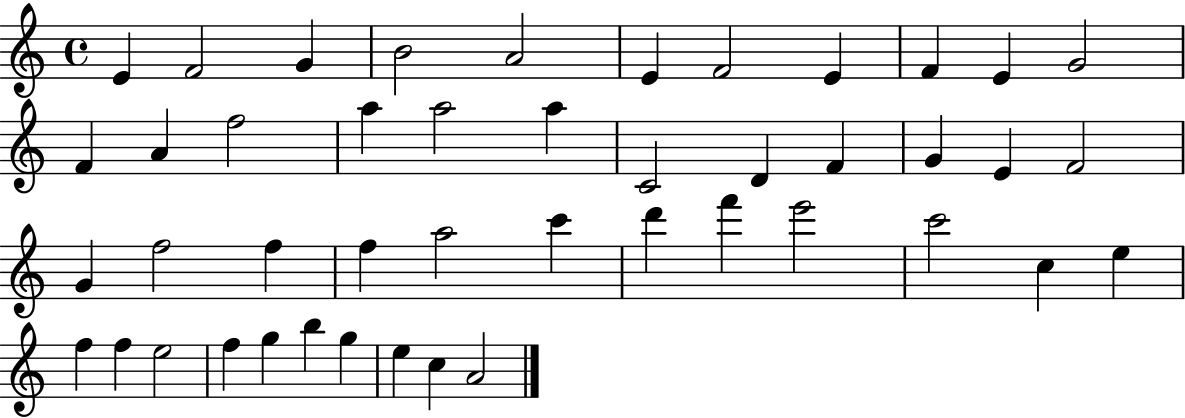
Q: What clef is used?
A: treble